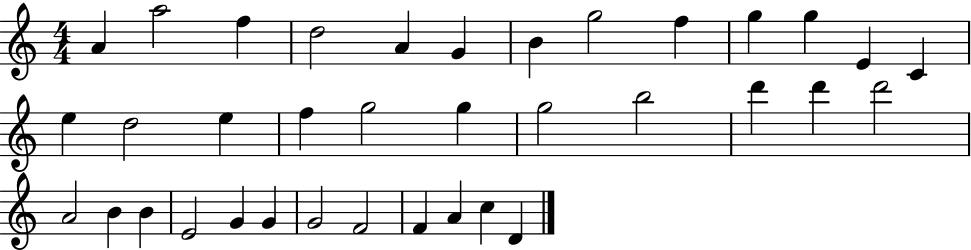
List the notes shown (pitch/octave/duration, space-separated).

A4/q A5/h F5/q D5/h A4/q G4/q B4/q G5/h F5/q G5/q G5/q E4/q C4/q E5/q D5/h E5/q F5/q G5/h G5/q G5/h B5/h D6/q D6/q D6/h A4/h B4/q B4/q E4/h G4/q G4/q G4/h F4/h F4/q A4/q C5/q D4/q